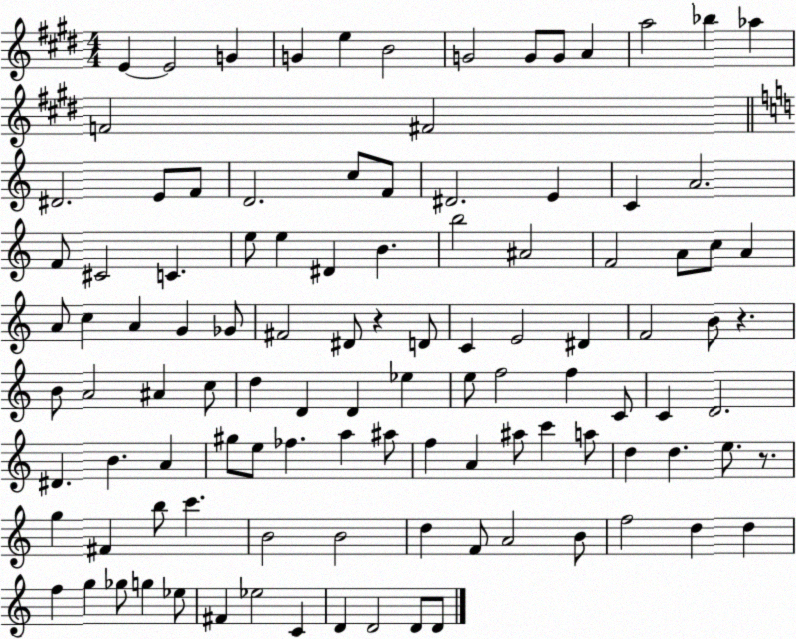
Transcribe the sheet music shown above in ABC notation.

X:1
T:
M:4/4
L:1/8
K:E
E2- E4 =G2 | =G2 e2 B4 | =G4 =G =G A2 | a4 _b2 _a2 |
=F4 ^F4 ||
K:C
^D6 E F | D6 c F | ^D6 E2 | C2 A6 |
F ^C4 =C3 | e e2 ^D2 B3 | b4 ^A4 | F4 A c A2 |
A c2 A2 G2 _G | ^F4 ^D z2 =D | C2 E4 ^D2 | F4 B z3 |
B A4 ^A2 c | d2 D2 D2 _e2 | e f4 f2 C | C2 D6 |
^D3 B3 A2 | ^g e _f3 a2 ^a | f2 A2 ^a c'2 =a | d2 d3 e3/2 z3/2 |
g2 ^F2 b c'3 | B4 B4 | d2 F A4 B | f4 d2 d2 |
f2 g2 _g =g2 _e | ^F2 _e4 C2 | D2 D4 D D |]